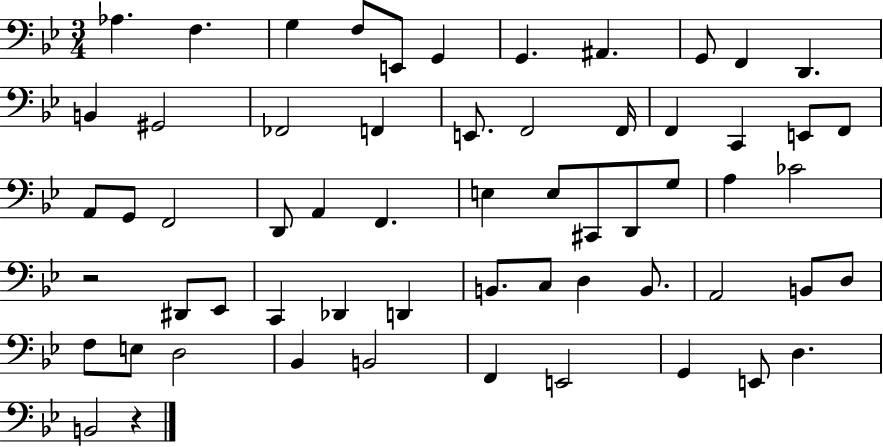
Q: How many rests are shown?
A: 2